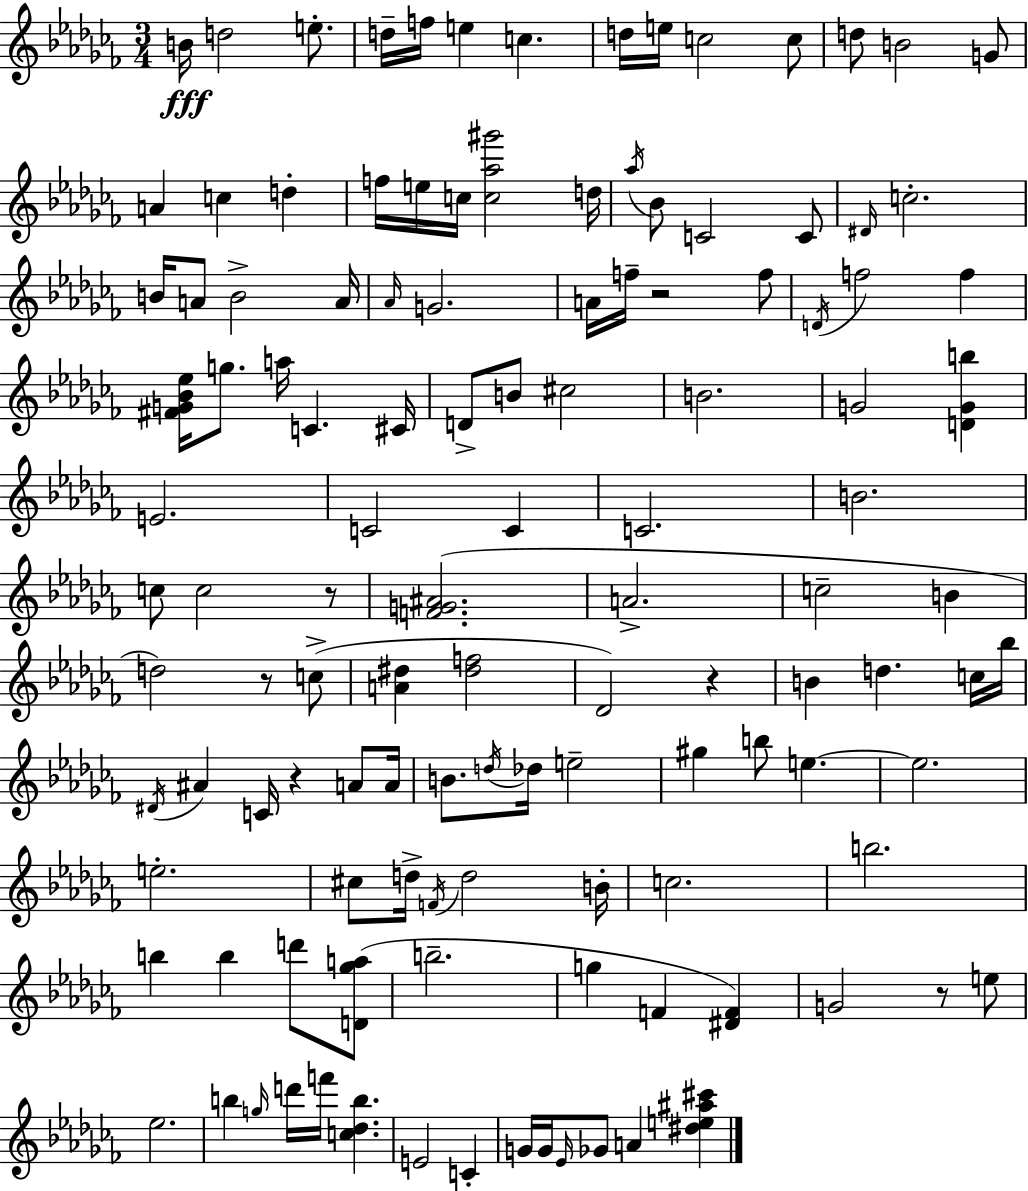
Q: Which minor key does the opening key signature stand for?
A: Ab minor